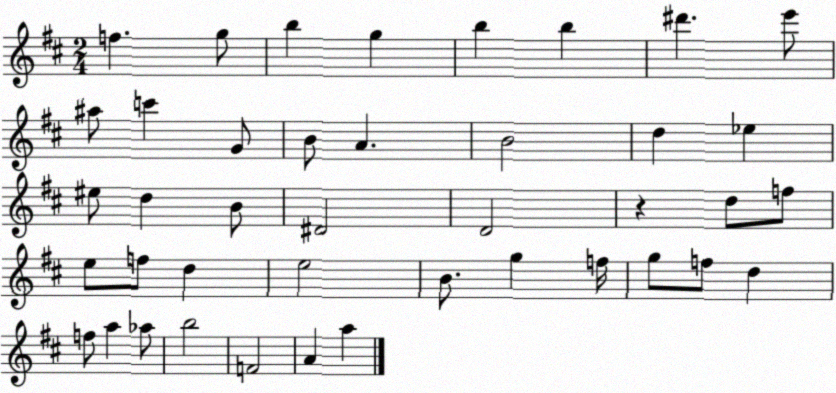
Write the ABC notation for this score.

X:1
T:
M:2/4
L:1/8
K:D
=f3 g | b2 g2 | b2 b2 | ^d'3 e' |
^a =c'2 G | B A3 | B4 | d2 _e2 |
^e d2 B | ^D4 | D4 | z2 d =f |
e =f d2 | e4 | B3/2 g2 =f/2 | g =f d2 |
=f a2 _a | b4 | =F4 | A2 a2 |]